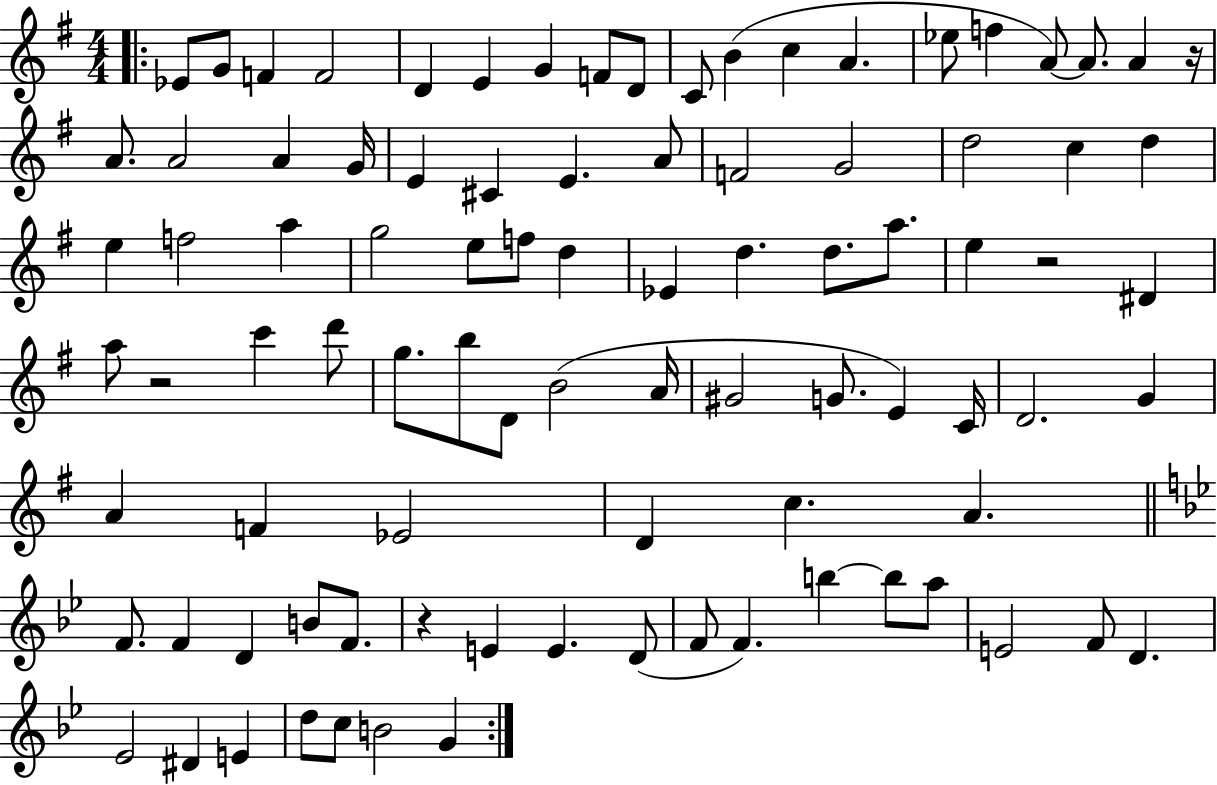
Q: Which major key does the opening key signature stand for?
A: G major